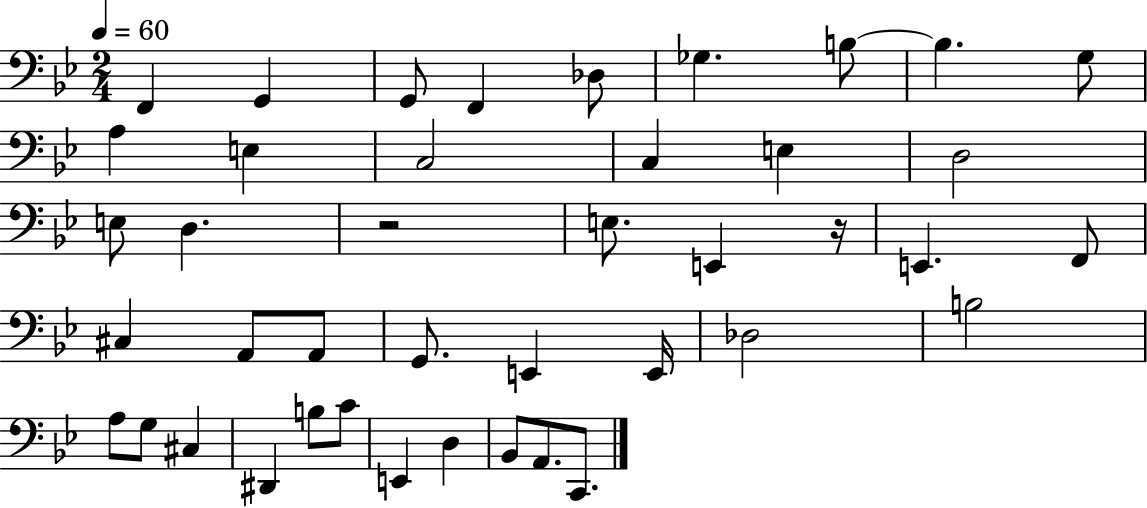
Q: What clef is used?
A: bass